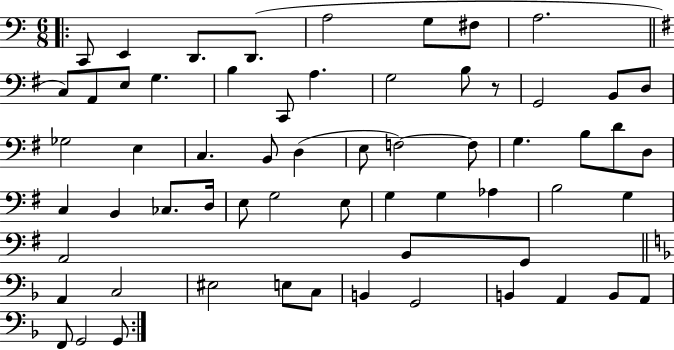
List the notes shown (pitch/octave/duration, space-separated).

C2/e E2/q D2/e. D2/e. A3/h G3/e F#3/e A3/h. C3/e A2/e E3/e G3/q. B3/q C2/e A3/q. G3/h B3/e R/e G2/h B2/e D3/e Gb3/h E3/q C3/q. B2/e D3/q E3/e F3/h F3/e G3/q. B3/e D4/e D3/e C3/q B2/q Cb3/e. D3/s E3/e G3/h E3/e G3/q G3/q Ab3/q B3/h G3/q A2/h B2/e G2/e A2/q C3/h E#3/h E3/e C3/e B2/q G2/h B2/q A2/q B2/e A2/e F2/e G2/h G2/e